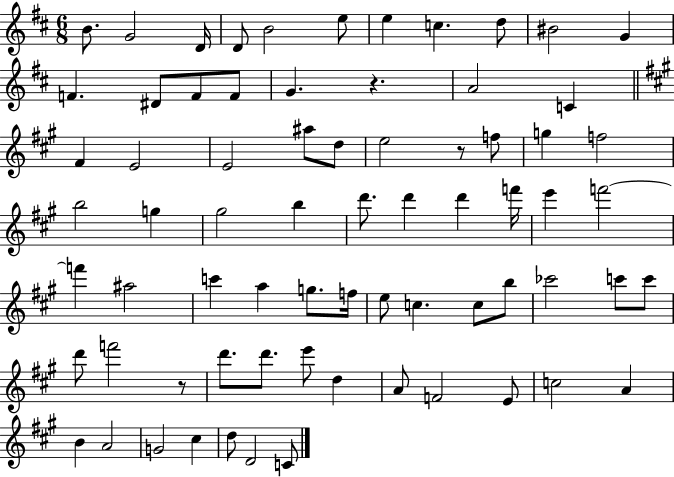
B4/e. G4/h D4/s D4/e B4/h E5/e E5/q C5/q. D5/e B#4/h G4/q F4/q. D#4/e F4/e F4/e G4/q. R/q. A4/h C4/q F#4/q E4/h E4/h A#5/e D5/e E5/h R/e F5/e G5/q F5/h B5/h G5/q G#5/h B5/q D6/e. D6/q D6/q F6/s E6/q F6/h F6/q A#5/h C6/q A5/q G5/e. F5/s E5/e C5/q. C5/e B5/e Cb6/h C6/e C6/e D6/e F6/h R/e D6/e. D6/e. E6/e D5/q A4/e F4/h E4/e C5/h A4/q B4/q A4/h G4/h C#5/q D5/e D4/h C4/e